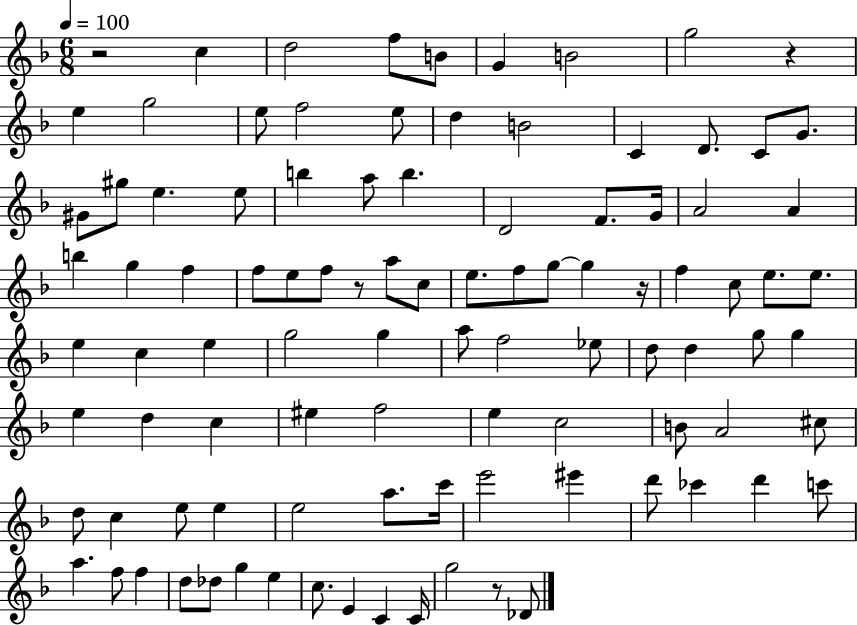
{
  \clef treble
  \numericTimeSignature
  \time 6/8
  \key f \major
  \tempo 4 = 100
  r2 c''4 | d''2 f''8 b'8 | g'4 b'2 | g''2 r4 | \break e''4 g''2 | e''8 f''2 e''8 | d''4 b'2 | c'4 d'8. c'8 g'8. | \break gis'8 gis''8 e''4. e''8 | b''4 a''8 b''4. | d'2 f'8. g'16 | a'2 a'4 | \break b''4 g''4 f''4 | f''8 e''8 f''8 r8 a''8 c''8 | e''8. f''8 g''8~ g''4 r16 | f''4 c''8 e''8. e''8. | \break e''4 c''4 e''4 | g''2 g''4 | a''8 f''2 ees''8 | d''8 d''4 g''8 g''4 | \break e''4 d''4 c''4 | eis''4 f''2 | e''4 c''2 | b'8 a'2 cis''8 | \break d''8 c''4 e''8 e''4 | e''2 a''8. c'''16 | e'''2 eis'''4 | d'''8 ces'''4 d'''4 c'''8 | \break a''4. f''8 f''4 | d''8 des''8 g''4 e''4 | c''8. e'4 c'4 c'16 | g''2 r8 des'8 | \break \bar "|."
}